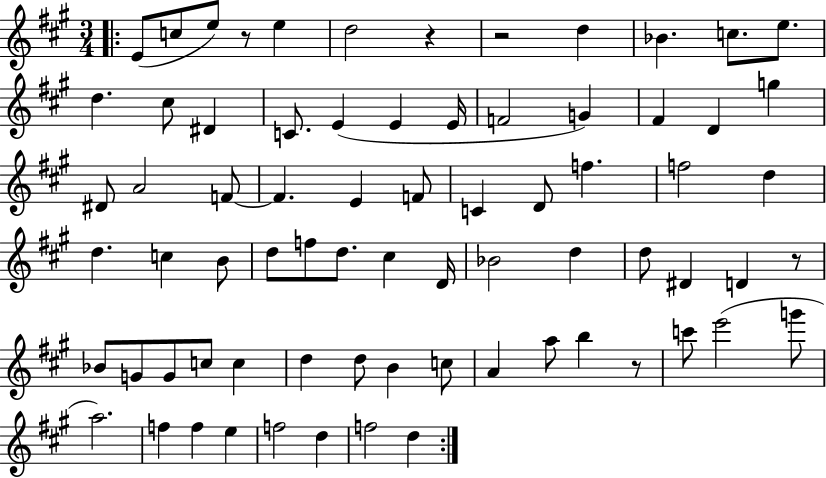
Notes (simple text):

E4/e C5/e E5/e R/e E5/q D5/h R/q R/h D5/q Bb4/q. C5/e. E5/e. D5/q. C#5/e D#4/q C4/e. E4/q E4/q E4/s F4/h G4/q F#4/q D4/q G5/q D#4/e A4/h F4/e F4/q. E4/q F4/e C4/q D4/e F5/q. F5/h D5/q D5/q. C5/q B4/e D5/e F5/e D5/e. C#5/q D4/s Bb4/h D5/q D5/e D#4/q D4/q R/e Bb4/e G4/e G4/e C5/e C5/q D5/q D5/e B4/q C5/e A4/q A5/e B5/q R/e C6/e E6/h G6/e A5/h. F5/q F5/q E5/q F5/h D5/q F5/h D5/q